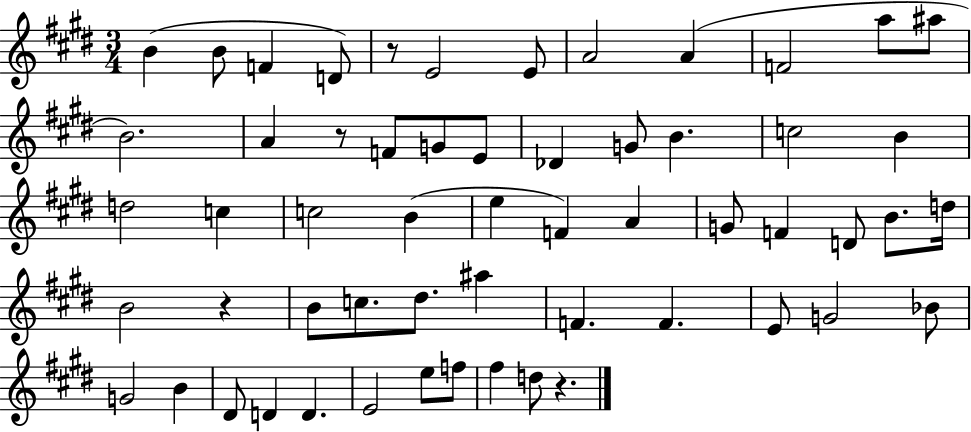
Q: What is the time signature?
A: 3/4